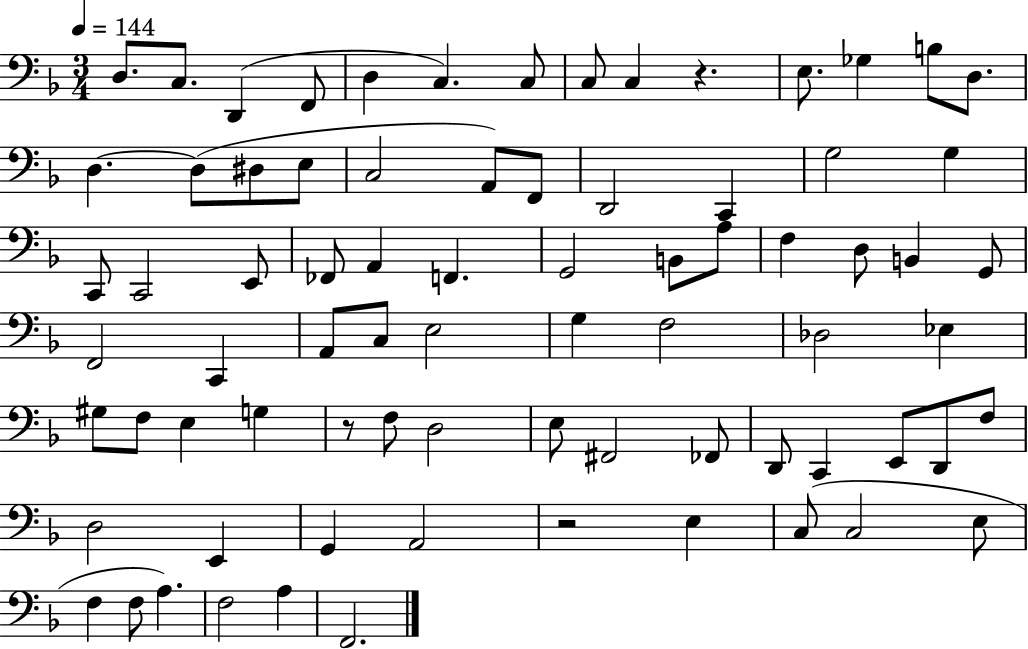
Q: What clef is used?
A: bass